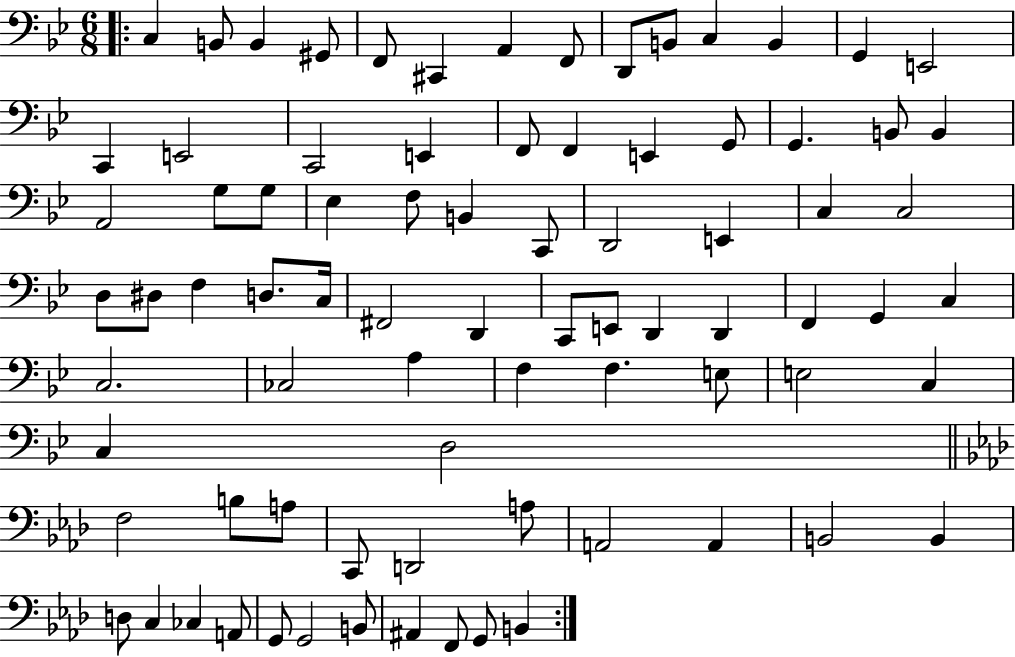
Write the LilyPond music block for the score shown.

{
  \clef bass
  \numericTimeSignature
  \time 6/8
  \key bes \major
  \repeat volta 2 { \bar ".|:" c4 b,8 b,4 gis,8 | f,8 cis,4 a,4 f,8 | d,8 b,8 c4 b,4 | g,4 e,2 | \break c,4 e,2 | c,2 e,4 | f,8 f,4 e,4 g,8 | g,4. b,8 b,4 | \break a,2 g8 g8 | ees4 f8 b,4 c,8 | d,2 e,4 | c4 c2 | \break d8 dis8 f4 d8. c16 | fis,2 d,4 | c,8 e,8 d,4 d,4 | f,4 g,4 c4 | \break c2. | ces2 a4 | f4 f4. e8 | e2 c4 | \break c4 d2 | \bar "||" \break \key aes \major f2 b8 a8 | c,8 d,2 a8 | a,2 a,4 | b,2 b,4 | \break d8 c4 ces4 a,8 | g,8 g,2 b,8 | ais,4 f,8 g,8 b,4 | }
}